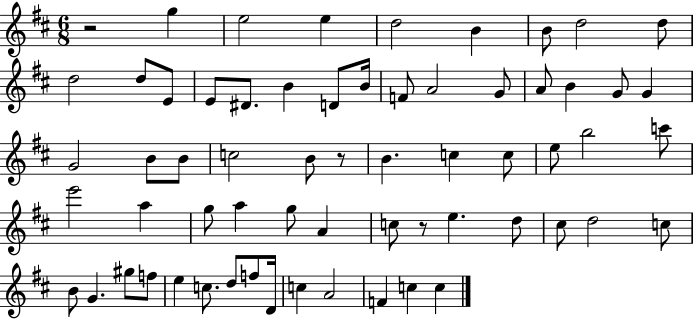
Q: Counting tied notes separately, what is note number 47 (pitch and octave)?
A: B4